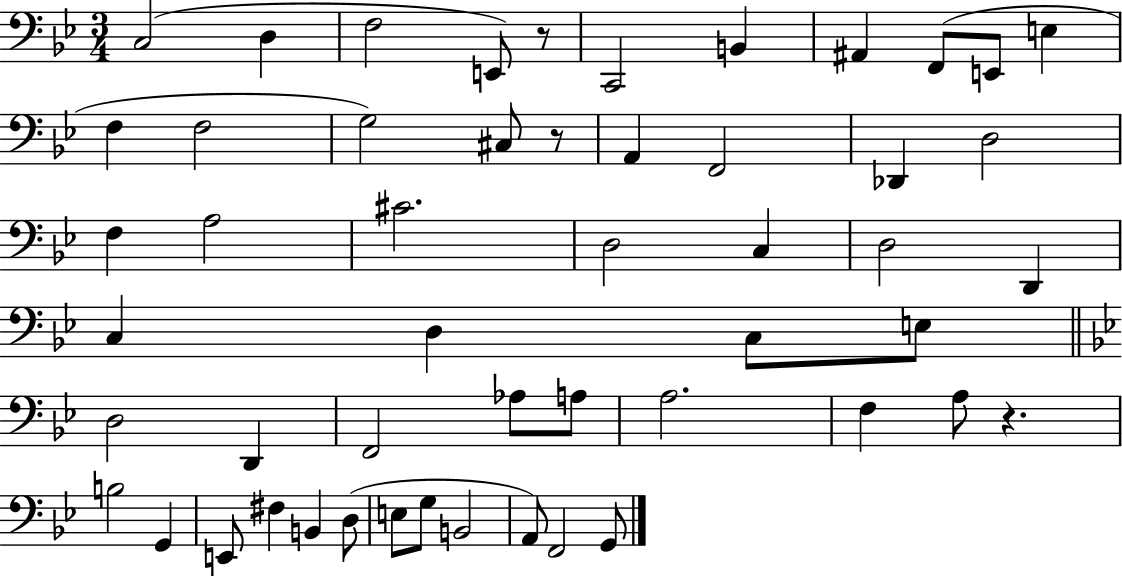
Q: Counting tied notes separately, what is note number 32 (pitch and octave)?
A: F2